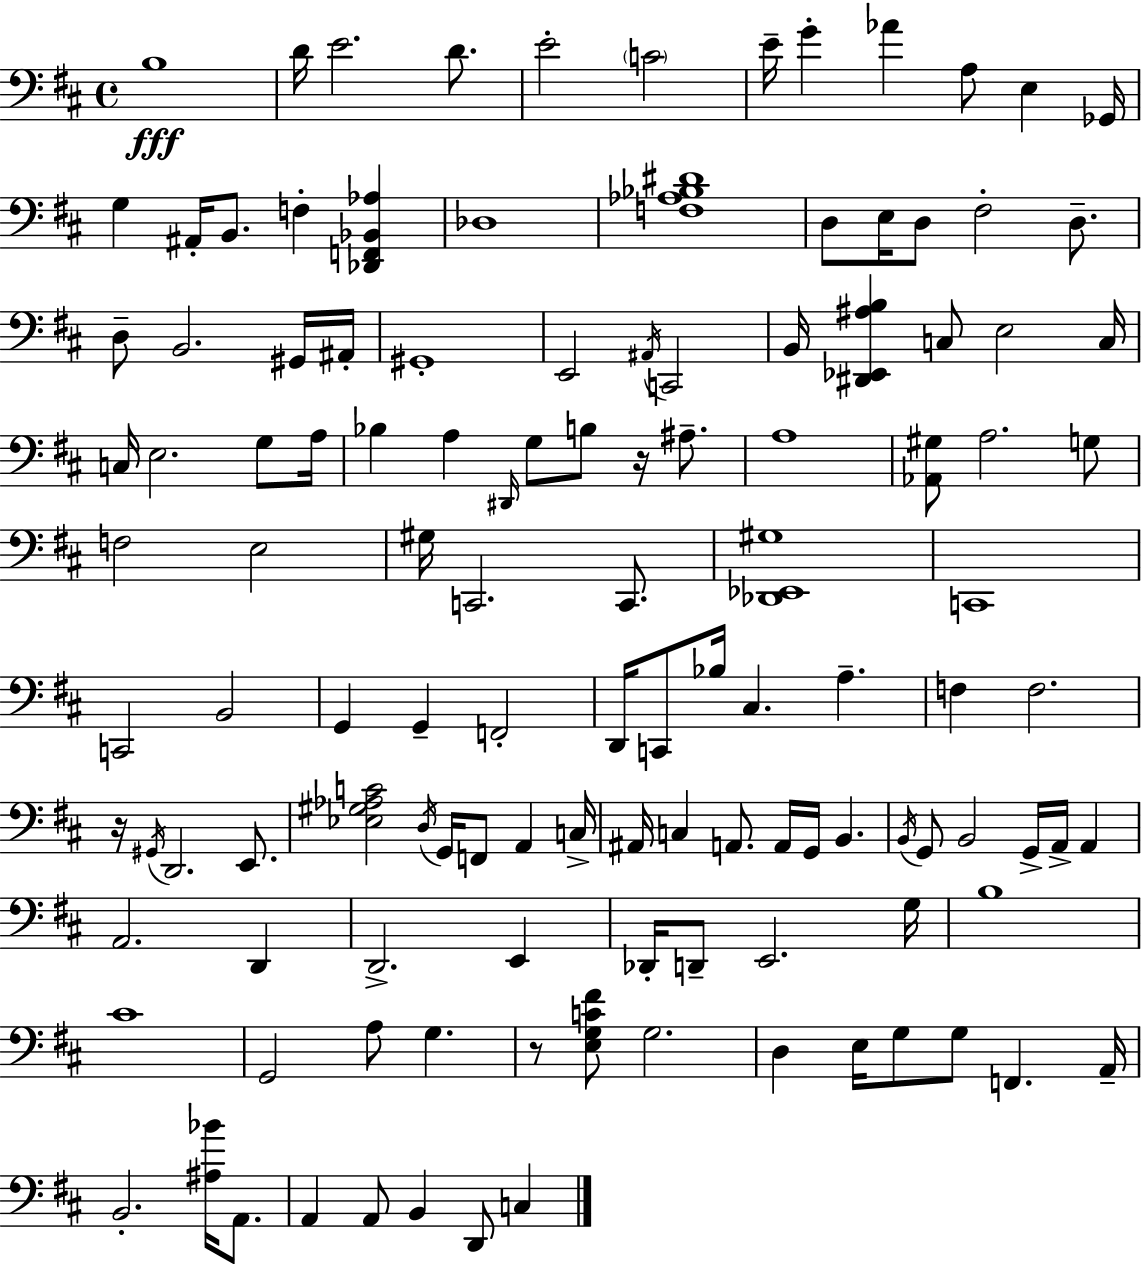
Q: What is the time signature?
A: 4/4